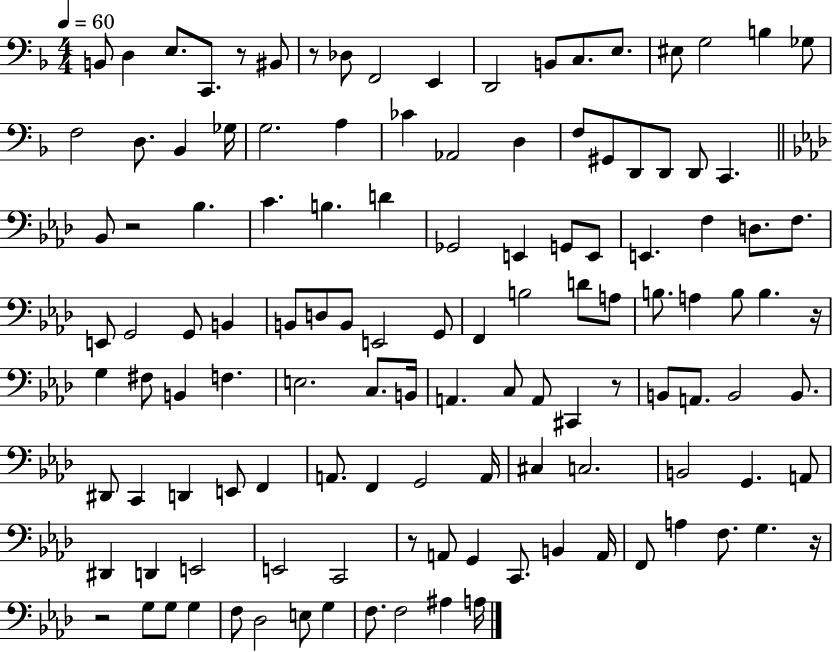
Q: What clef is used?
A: bass